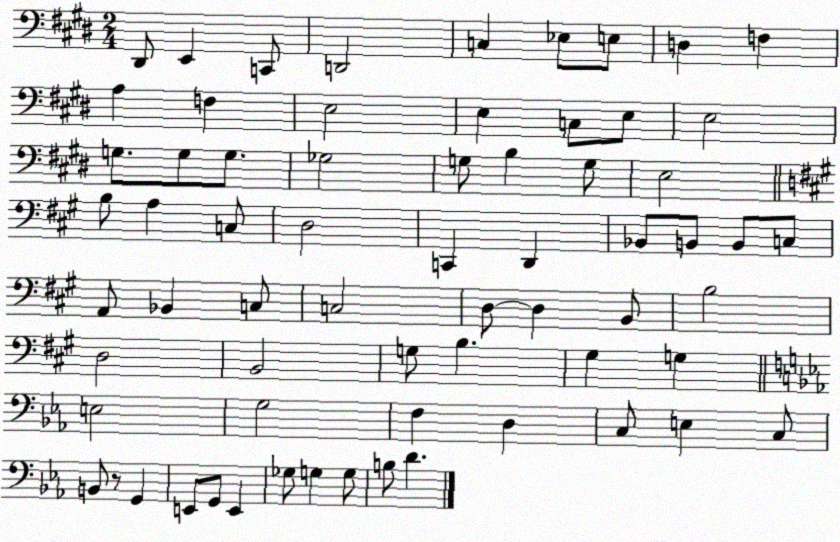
X:1
T:
M:2/4
L:1/8
K:E clef=bass
D,, E,,2 =C,, | =D,,4 | =C,2 _E, =E, | =D,2 =F,2 |
A,2 =F,2 | E,4 | E,2 =C, E, | E,4 |
=G,3/2 =G, =G,3/2 | _G,4 | =G, B,2 =G, | E,4 ||
K:A clef=bass
B, A,2 =C, | D,4 | =C,,2 D,,2 | _B,, =B,, =B,, =C, |
A,, _B,,2 =C, | =C,4 | D,- D,2 B,, | B,4 |
D,4 | B,,4 | =G, B,3 | G,2 =G,2 ||
K:Eb clef=bass
=E,4 | G,4 | F,2 D,2 | C, =E,2 C, |
=B,, z G,,2 | =E,, G,, =E,,2 | _G, =G,2 =G, | =B, D3 |]